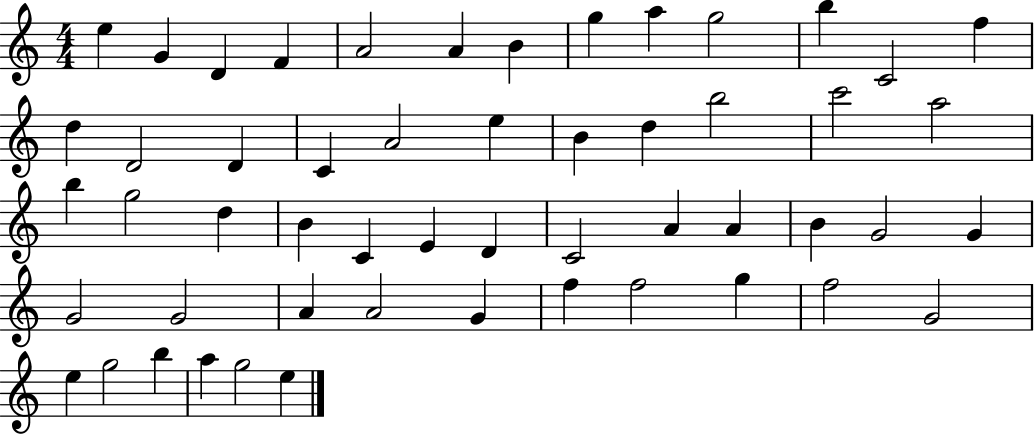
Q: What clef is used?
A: treble